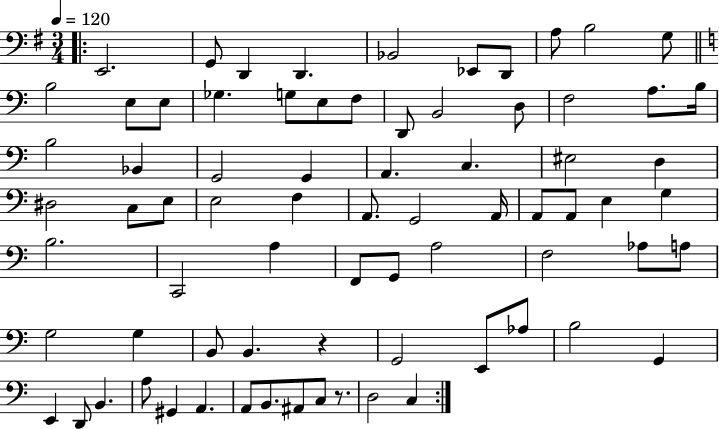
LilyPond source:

{
  \clef bass
  \numericTimeSignature
  \time 3/4
  \key g \major
  \tempo 4 = 120
  \repeat volta 2 { \bar ".|:" e,2. | g,8 d,4 d,4. | bes,2 ees,8 d,8 | a8 b2 g8 | \break \bar "||" \break \key c \major b2 e8 e8 | ges4. g8 e8 f8 | d,8 b,2 d8 | f2 a8. b16 | \break b2 bes,4 | g,2 g,4 | a,4. c4. | eis2 d4 | \break dis2 c8 e8 | e2 f4 | a,8. g,2 a,16 | a,8 a,8 e4 g4 | \break b2. | c,2 a4 | f,8 g,8 a2 | f2 aes8 a8 | \break g2 g4 | b,8 b,4. r4 | g,2 e,8 aes8 | b2 g,4 | \break e,4 d,8 b,4. | a8 gis,4 a,4. | a,8 b,8. ais,8 c8 r8. | d2 c4 | \break }
}